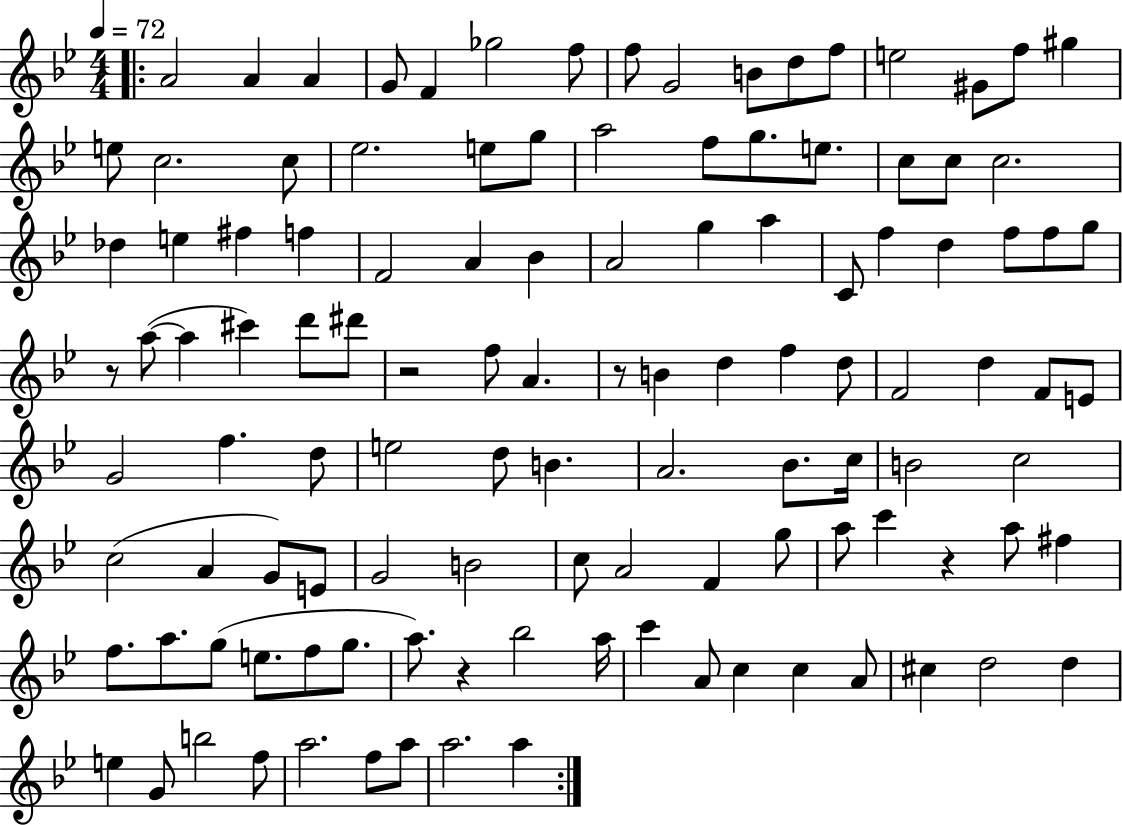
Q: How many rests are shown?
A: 5